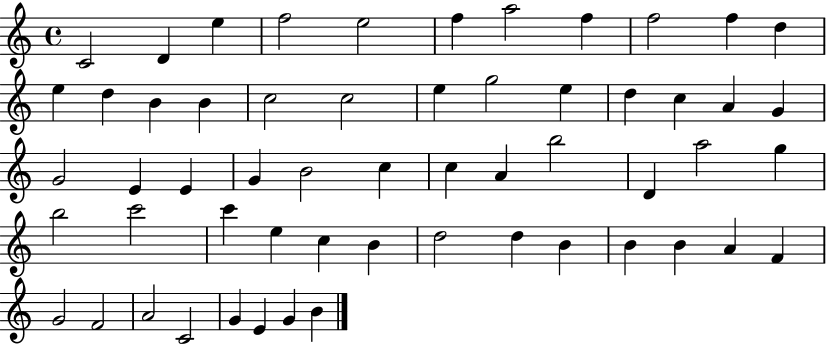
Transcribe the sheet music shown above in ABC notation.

X:1
T:
M:C
L:1/8
K:C
C4 D2 e2 | f4 e4 | f2 a4 f2 | f4 f2 d2 |
e2 d2 B2 B2 | c4 c4 | e2 g4 e2 | d2 c2 A2 G2 |
G4 E2 E2 | G2 B4 c2 | c2 A2 b4 | D2 a4 g2 |
b4 c'4 | c'2 e2 c2 B2 | d4 d2 B2 | B2 B2 A2 F2 |
G4 F4 | A4 C4 | G2 E2 G2 B2 |]